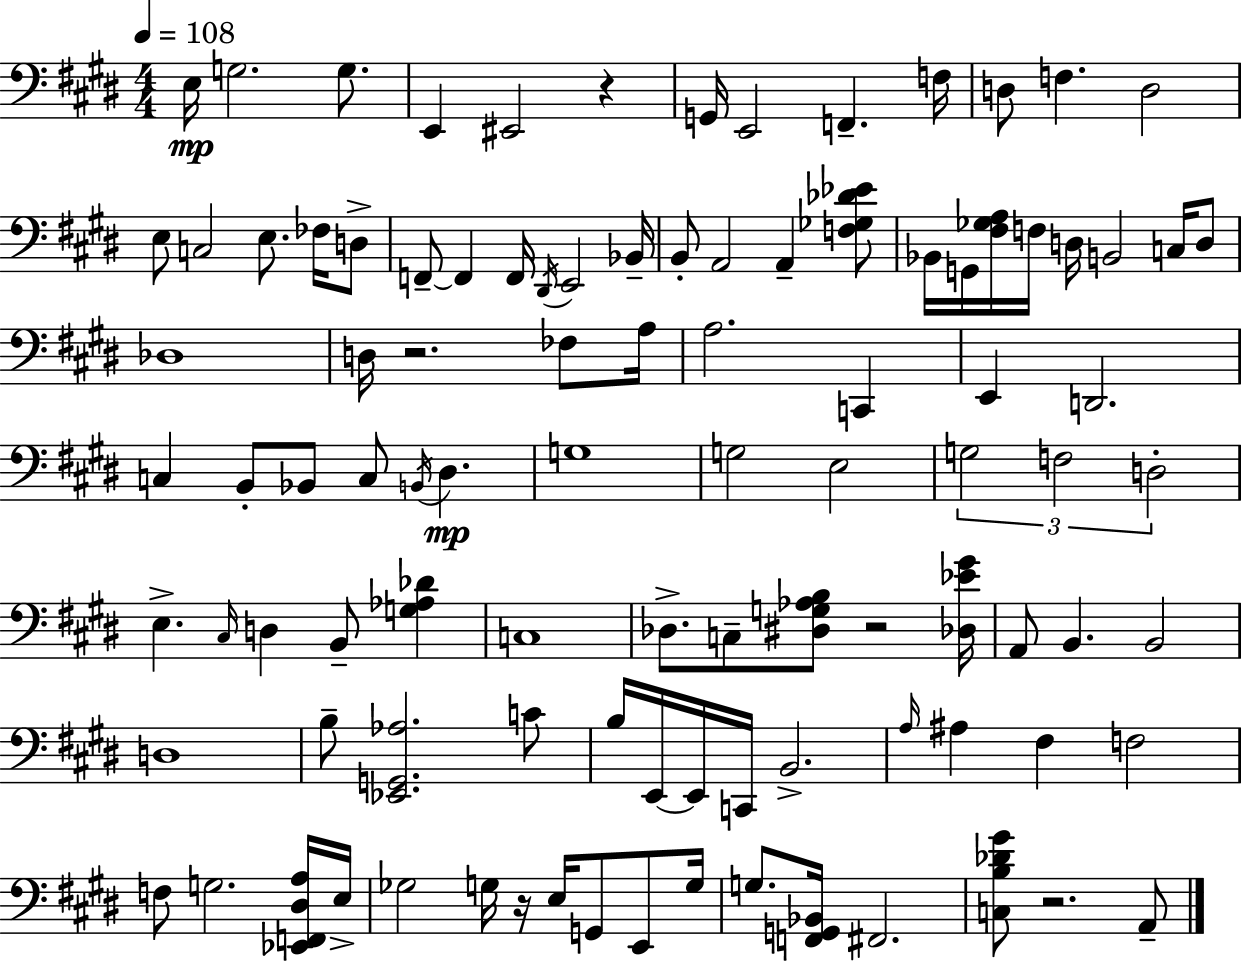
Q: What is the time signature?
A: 4/4